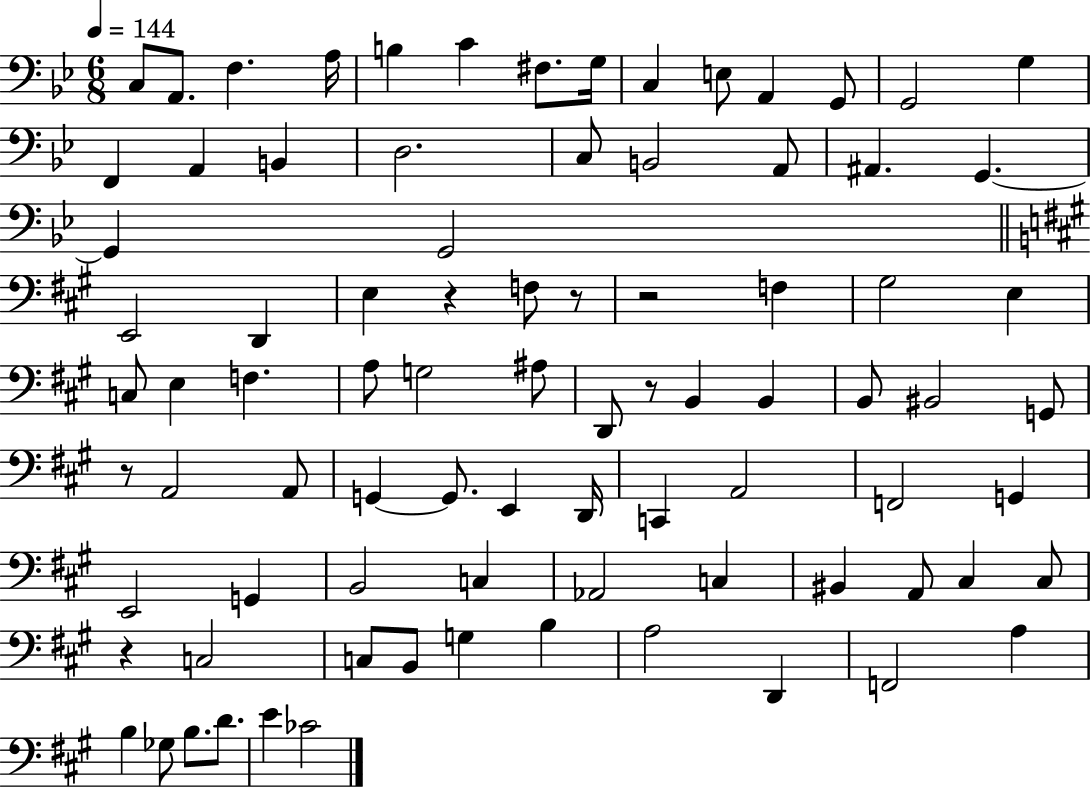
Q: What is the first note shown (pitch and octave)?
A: C3